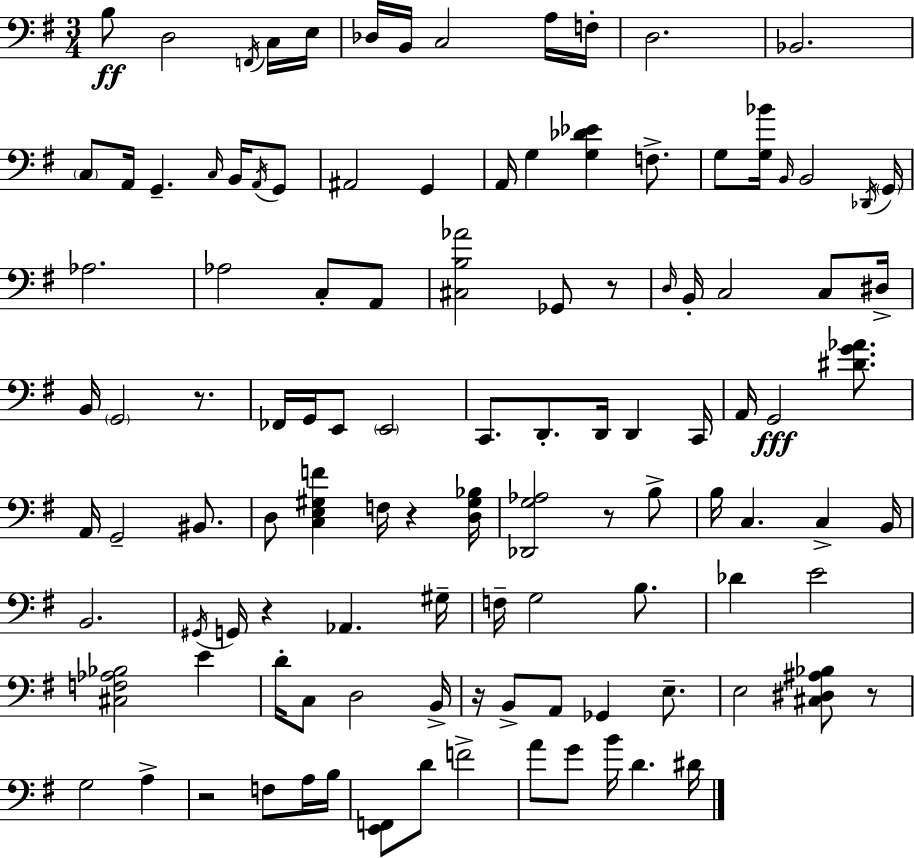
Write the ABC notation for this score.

X:1
T:
M:3/4
L:1/8
K:Em clef=bass
!ff!B, D,4 {/=F,,/2} C,/2 E,/2 | _D,/2 B,,/2 C,4 A,/2 .=F,/2 | D,6 | _B,,6 |
C, A,,/2 !tenuto!G,,3 {C,/2} B,,/2 {/A,,/2} G,, | ^A,,4 G,,2 | A,,/2 G,2 [G,_D_E]2 !accent!=F,3/2 | G, [G,_B]/2 {=B,,/2} =B,,4 {/_D,,/2} G,,/2 |
_A,6 | _A,4 .C, =A,, | [^C,B,_A]4 _G,, z | {D,/2} .B,,/2 C,4 C, !accent!^D,/2 |
B,,/2 G,,4 z3/2 | _F,,/2 G,,/2 E,, E,,4 | C,,3/2 .D,,3/2 D,,/2 D,,2 C,,/2 | A,,/2 !fff!G,,4 [^DG_A]3/2 |
A,,/2 !tenuto!G,,4 ^B,,3/2 | D, [C,E,^G,=F]2 =F,/2 z2 [D,^G,_B,]/2 | [_D,,G,_A,]4 z !accent!B, | B,/2 C,3 !accent!C,2 B,,/2 |
B,,6 | {/^G,,/2} =G,,/2 z2 _A,,3 !tenuto!^G,/2 | !tenuto!=F,/2 G,4 B,3/2 | _D2 E4 |
[^C,=F,_A,_B,]4 E2 | .D/2 C, D,4 !accent!B,,/2 | z/2 !accent!B,, A,, _G,,2 !tenuto!E,3/2 | E,4 [^C,^D,^A,_B,] z |
G,4 !accent!A,2 | z4 =F, A,/2 B,/2 | [E,,=F,,] D !accent!=F4 | A G B/2 D3 ^D/2 |]